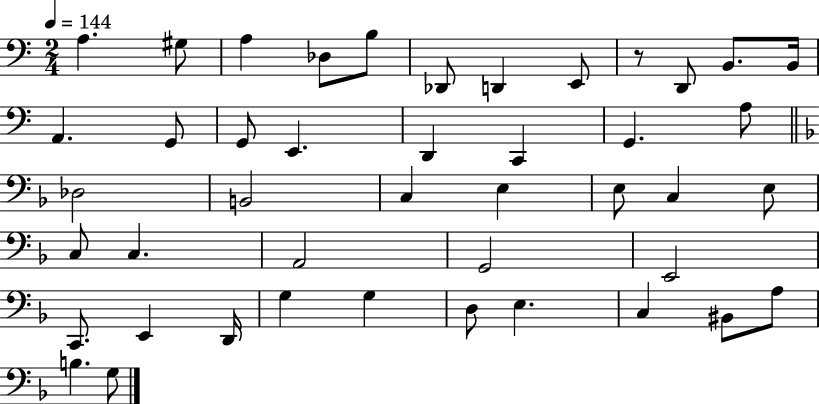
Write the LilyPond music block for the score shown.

{
  \clef bass
  \numericTimeSignature
  \time 2/4
  \key c \major
  \tempo 4 = 144
  a4. gis8 | a4 des8 b8 | des,8 d,4 e,8 | r8 d,8 b,8. b,16 | \break a,4. g,8 | g,8 e,4. | d,4 c,4 | g,4. a8 | \break \bar "||" \break \key f \major des2 | b,2 | c4 e4 | e8 c4 e8 | \break c8 c4. | a,2 | g,2 | e,2 | \break c,8. e,4 d,16 | g4 g4 | d8 e4. | c4 bis,8 a8 | \break b4. g8 | \bar "|."
}